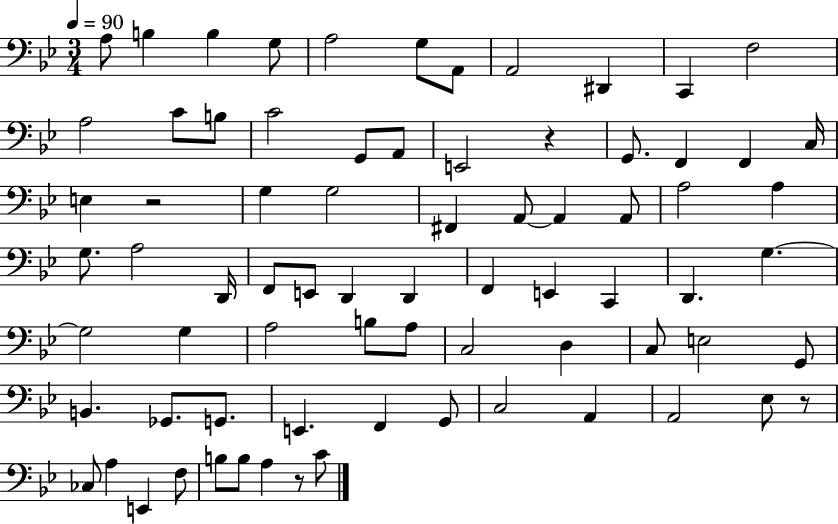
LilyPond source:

{
  \clef bass
  \numericTimeSignature
  \time 3/4
  \key bes \major
  \tempo 4 = 90
  a8 b4 b4 g8 | a2 g8 a,8 | a,2 dis,4 | c,4 f2 | \break a2 c'8 b8 | c'2 g,8 a,8 | e,2 r4 | g,8. f,4 f,4 c16 | \break e4 r2 | g4 g2 | fis,4 a,8~ a,4 a,8 | a2 a4 | \break g8. a2 d,16 | f,8 e,8 d,4 d,4 | f,4 e,4 c,4 | d,4. g4.~ | \break g2 g4 | a2 b8 a8 | c2 d4 | c8 e2 g,8 | \break b,4. ges,8. g,8. | e,4. f,4 g,8 | c2 a,4 | a,2 ees8 r8 | \break ces8 a4 e,4 f8 | b8 b8 a4 r8 c'8 | \bar "|."
}